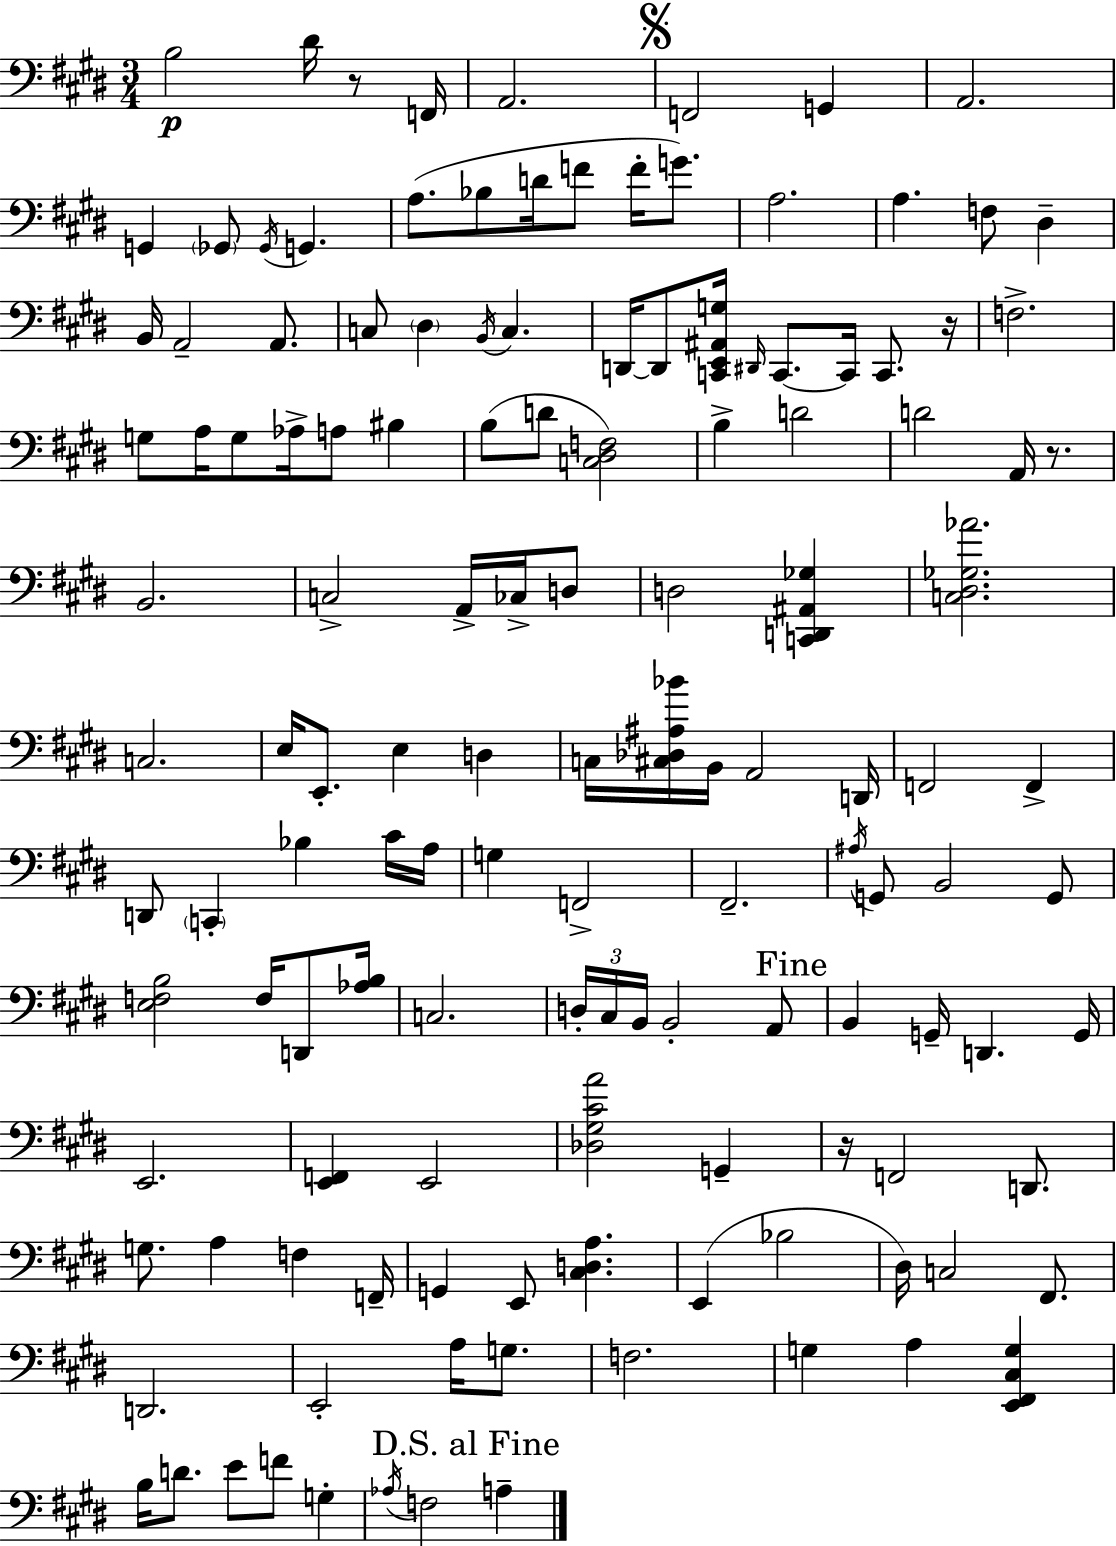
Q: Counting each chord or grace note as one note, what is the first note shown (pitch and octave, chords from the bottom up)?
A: B3